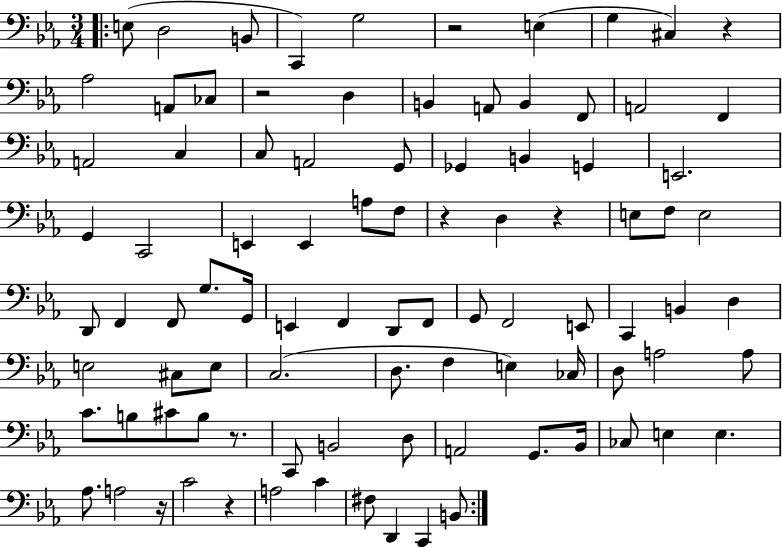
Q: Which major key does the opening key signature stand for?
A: Eb major